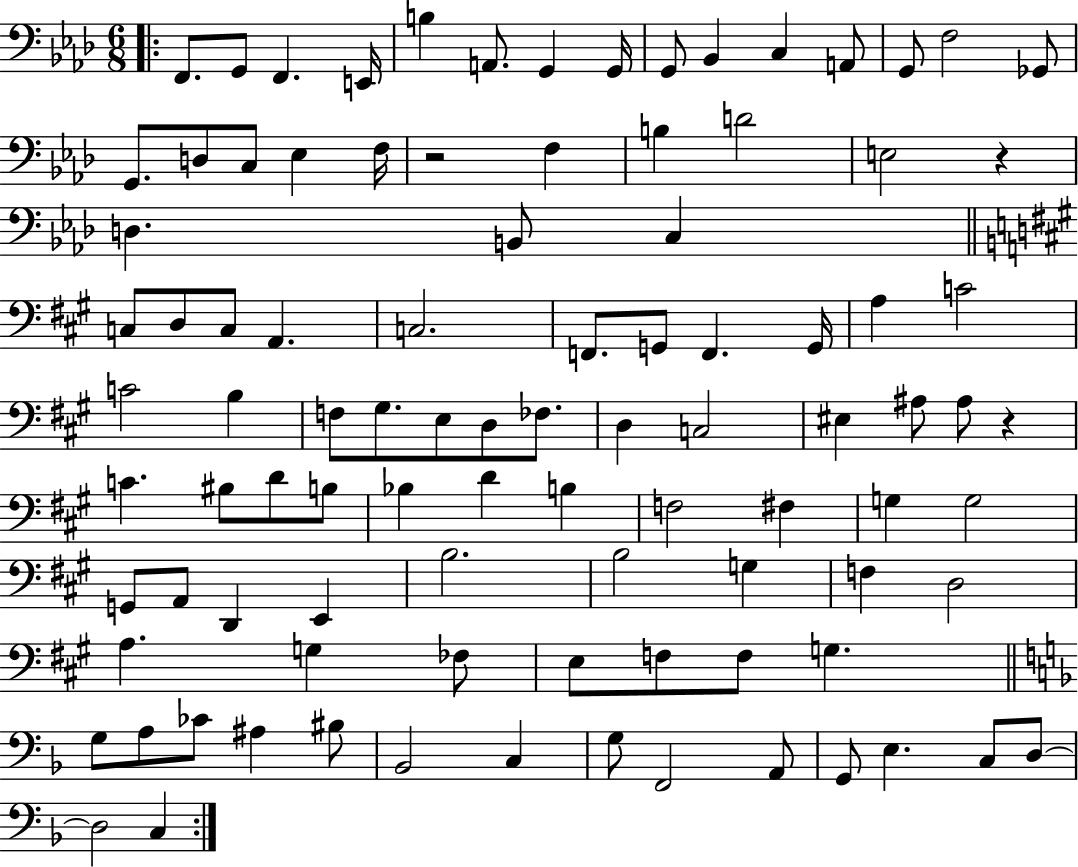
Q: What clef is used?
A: bass